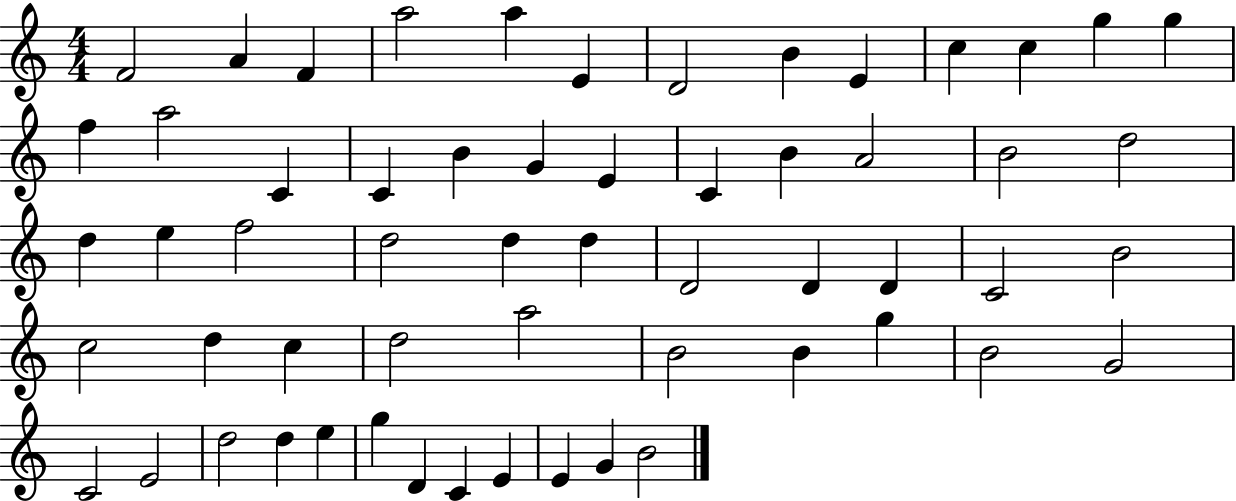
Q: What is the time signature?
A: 4/4